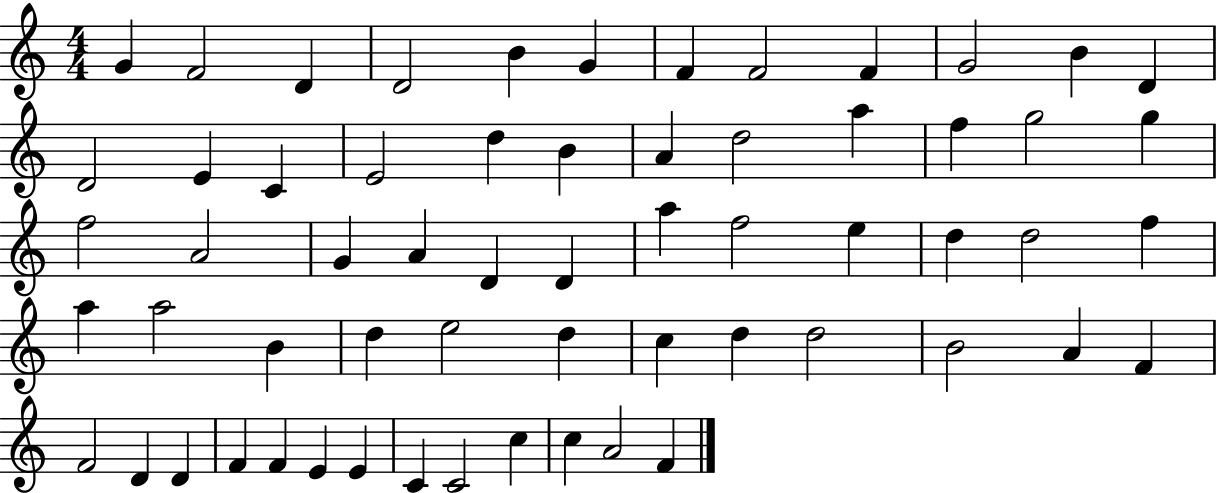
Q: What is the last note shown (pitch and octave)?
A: F4